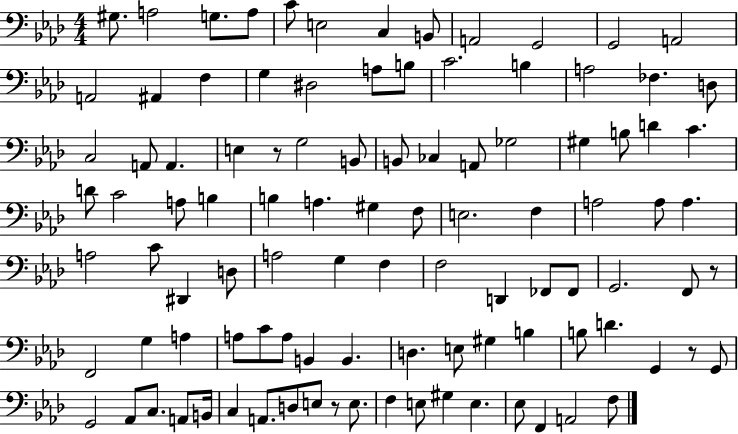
{
  \clef bass
  \numericTimeSignature
  \time 4/4
  \key aes \major
  gis8. a2 g8. a8 | c'8 e2 c4 b,8 | a,2 g,2 | g,2 a,2 | \break a,2 ais,4 f4 | g4 dis2 a8 b8 | c'2. b4 | a2 fes4. d8 | \break c2 a,8 a,4. | e4 r8 g2 b,8 | b,8 ces4 a,8 ges2 | gis4 b8 d'4 c'4. | \break d'8 c'2 a8 b4 | b4 a4. gis4 f8 | e2. f4 | a2 a8 a4. | \break a2 c'8 dis,4 d8 | a2 g4 f4 | f2 d,4 fes,8 fes,8 | g,2. f,8 r8 | \break f,2 g4 a4 | a8 c'8 a8 b,4 b,4. | d4. e8 gis4 b4 | b8 d'4. g,4 r8 g,8 | \break g,2 aes,8 c8. a,8 b,16 | c4 a,8. d8 e8 r8 e8. | f4 e8 gis4 e4. | ees8 f,4 a,2 f8 | \break \bar "|."
}